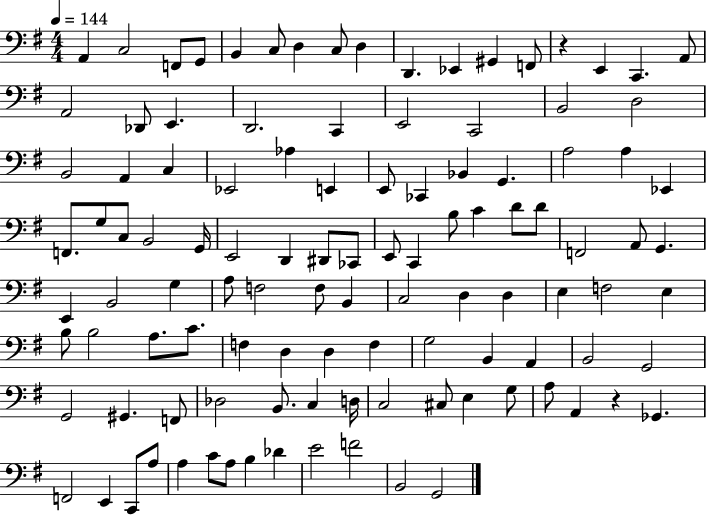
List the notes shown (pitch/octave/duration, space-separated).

A2/q C3/h F2/e G2/e B2/q C3/e D3/q C3/e D3/q D2/q. Eb2/q G#2/q F2/e R/q E2/q C2/q. A2/e A2/h Db2/e E2/q. D2/h. C2/q E2/h C2/h B2/h D3/h B2/h A2/q C3/q Eb2/h Ab3/q E2/q E2/e Cb2/q Bb2/q G2/q. A3/h A3/q Eb2/q F2/e. G3/e C3/e B2/h G2/s E2/h D2/q D#2/e Cb2/e E2/e C2/q B3/e C4/q D4/e D4/e F2/h A2/e G2/q. E2/q B2/h G3/q A3/e F3/h F3/e B2/q C3/h D3/q D3/q E3/q F3/h E3/q B3/e B3/h A3/e. C4/e. F3/q D3/q D3/q F3/q G3/h B2/q A2/q B2/h G2/h G2/h G#2/q. F2/e Db3/h B2/e. C3/q D3/s C3/h C#3/e E3/q G3/e A3/e A2/q R/q Gb2/q. F2/h E2/q C2/e A3/e A3/q C4/e A3/e B3/q Db4/q E4/h F4/h B2/h G2/h